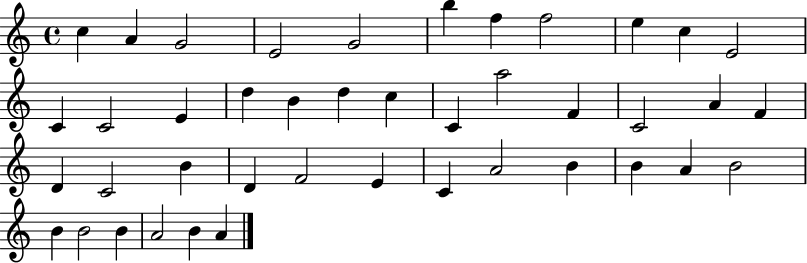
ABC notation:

X:1
T:
M:C
L:1/8
K:C
c2 A2 G4 | E4 G4 | b2 f2 f4 | e2 c2 E4 |
C2 C4 E2 | d2 B2 d2 c2 | C2 a4 F2 | C4 A2 F2 |
D2 C4 B2 | D2 F4 E2 | C2 A4 B2 | B2 A2 B4 |
B2 B4 B2 | A4 B2 A2 |]